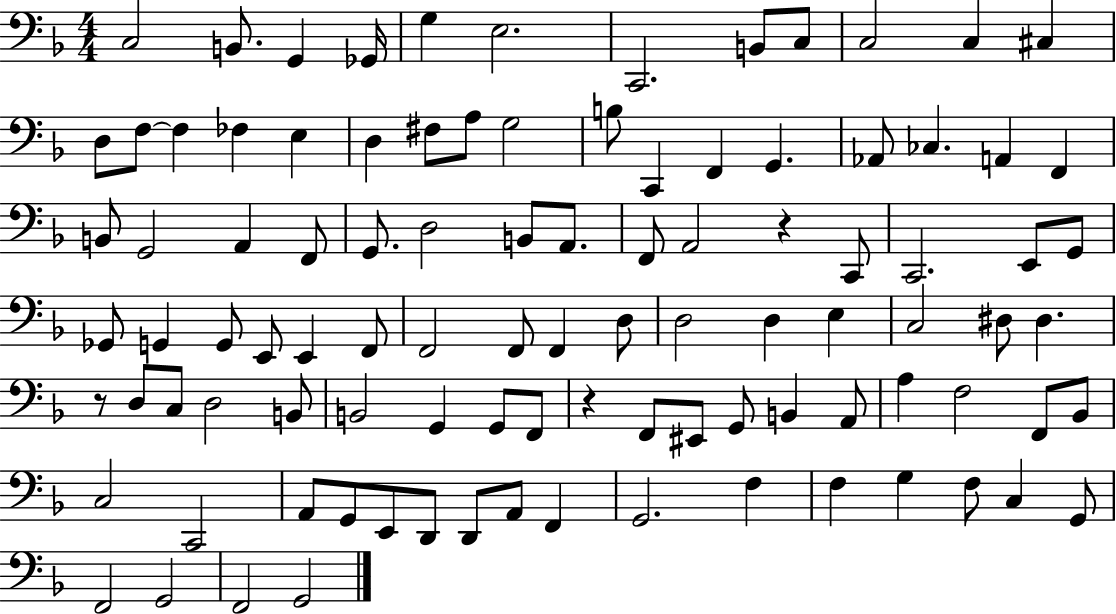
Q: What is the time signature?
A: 4/4